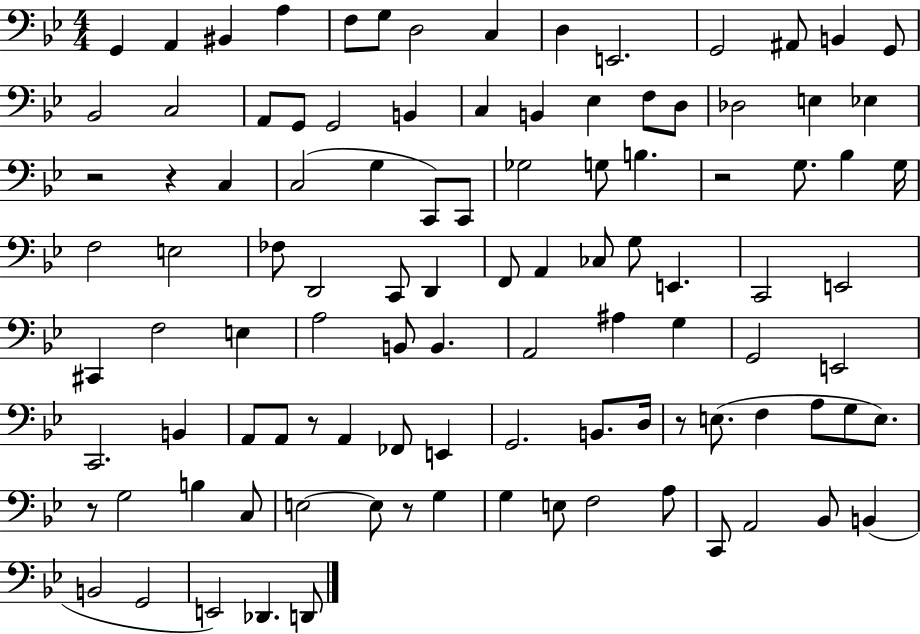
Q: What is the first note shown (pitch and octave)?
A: G2